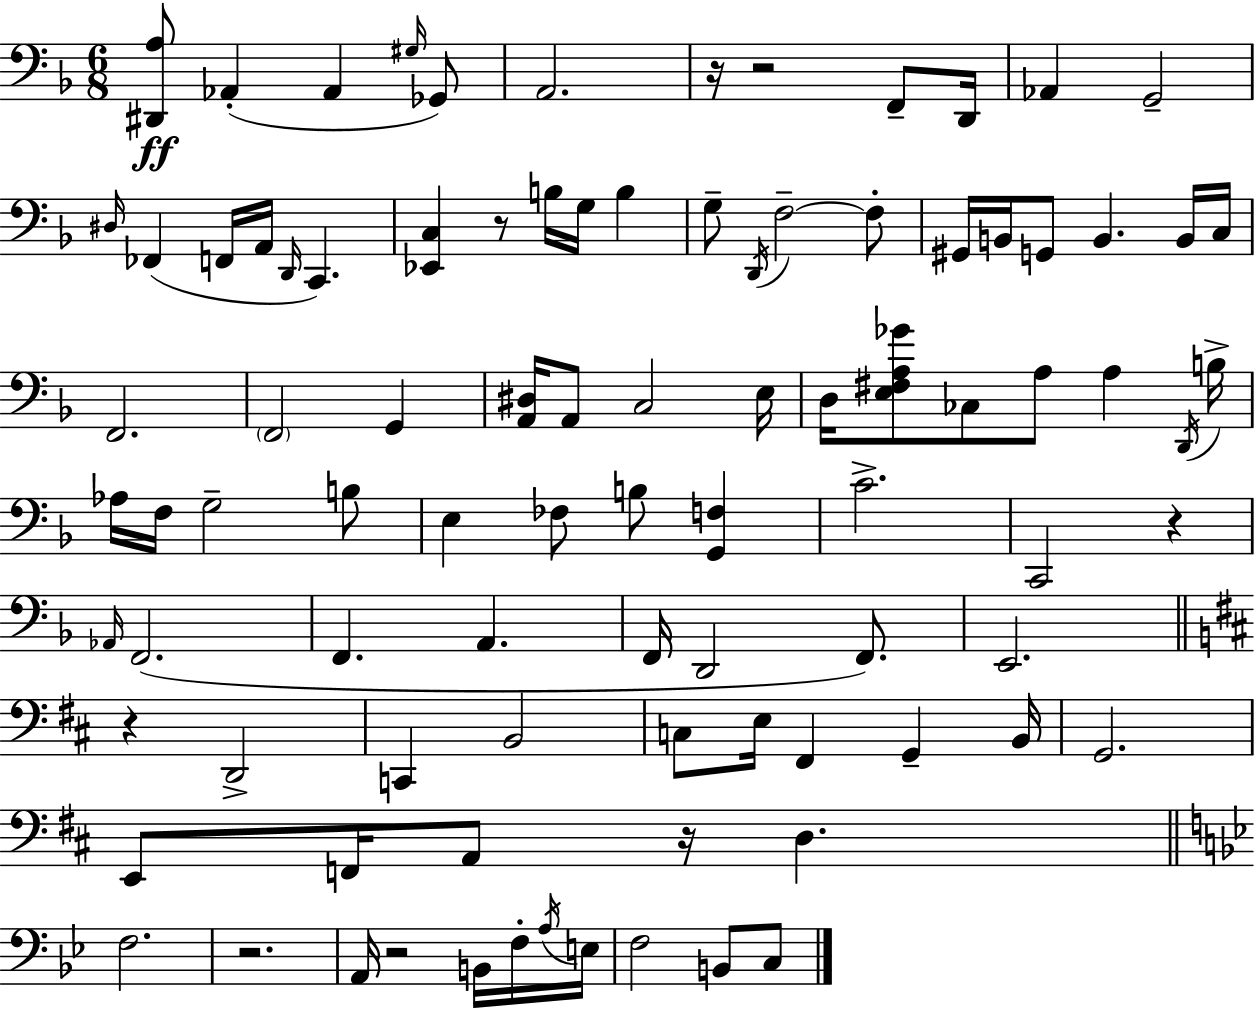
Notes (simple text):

[D#2,A3]/e Ab2/q Ab2/q {G#3/s} Gb2/e A2/h. R/s R/h F2/e D2/s Ab2/q G2/h {D#3/s} Fb2/q F2/s A2/s {D2/s} C2/q. [Eb2,C3]/q R/e B3/s G3/s B3/q G3/e {D2/s} F3/h F3/e G#2/s B2/s G2/e B2/q. B2/s C3/s F2/h. F2/h G2/q [A2,D#3]/s A2/e C3/h E3/s D3/s [E3,F#3,A3,Gb4]/e Cb3/e A3/e A3/q {D2/s} B3/s Ab3/s F3/s G3/h B3/e E3/q Fb3/e B3/e [G2,F3]/q C4/h. C2/h R/q {Ab2/s} F2/h. F2/q. A2/q. F2/s D2/h F2/e. E2/h. R/q D2/h C2/q B2/h C3/e E3/s F#2/q G2/q B2/s G2/h. E2/e F2/s A2/e R/s D3/q. F3/h. R/h. A2/s R/h B2/s F3/s {A3/s} E3/s F3/h B2/e C3/e